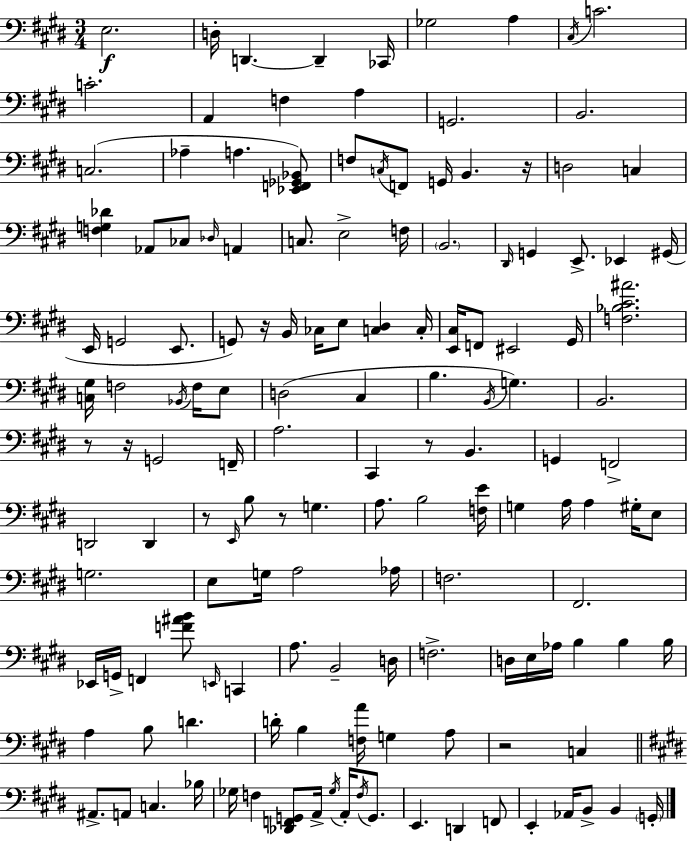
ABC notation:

X:1
T:
M:3/4
L:1/8
K:E clef=bass
!f!E,6 | .=D,/2 =D,,3- !tenuto!=D,,2 _C,,/2 | _G,4 A,2 | {/C,/2} =C6 |
.=C6 | A,,2 =F,2 A,2 | =G,,6 | B,,6 |
(=C,6 | !tenuto!_A,2 =A,3 [_E,,=F,,_G,,_B,,]) | =F, {/=C,/2} =F,, =G,,/2 B,,3 z/2 | =D,4 =C,2 |
[=F,=G,_D]2 _A,, _C, {_D,/2} =A,,2 | =C,3/2 !accent!E,4 =F,/2 | B,,6 | {D,,/2} =G,,2 !accent!E,,3/2 _E,,2 (^G,,/2 |
E,,/2 =G,,4 E,,3/2 | =G,,) z/2 B,,/2 _C,/2 E, [=C,D,]2 .=C,/2 | [E,,C,]/2 =F,, ^E,,4 G,,/2 | [=F,_B,C^A]6 |
[=C,G,]/2 =F,4 {/_B,,/2} =F,/2 E, | (=D,4 C,2 | B,3 {/B,,/2} =G,3) | B,,6 |
z z/2 =G,,4 !tenuto!=F,,/2 | A,6 | C,,2 z B,,3 | =G,,2 !accent!=F,,4 |
=D,,4 =D,,2 | z {E,,/2} B, z =G,3 | A,3/2 B,4 [=F,E]/2 | =G,2 A,/2 A,2 .^G,/2 E, |
=G,6 | E, =G,/2 A,4 _A,/2 | =F,6 | F,,6 |
_E,,/2 !accent!=G,,/2 =F,,2 [=F^AB] {=E,,/2} =C,,2 | A,3/2 !tenuto!B,,4 =D,/2 | !accent!=F,6 | =D,/2 E,/2 _A,/2 B,2 B,2 B,/2 |
A,2 B, =D3 | .=D/2 B,2 [=F,A]/2 =G,2 A, | z4 =C,2 ||
K:E clef=bass
!accent!^A,,3/2 =A,, =C,3 _B,/2 | _G,/2 =F,2 [_D,,=F,,=G,,] !accent!A,,/2 {/_G,/2} .A,,/2 {/=F,/2} =G,,3/2 | E,,3 =D,,2 =F,, | .E,,2 _A,,/2 !accent!B,, B,,2 .=G,,/2 |]